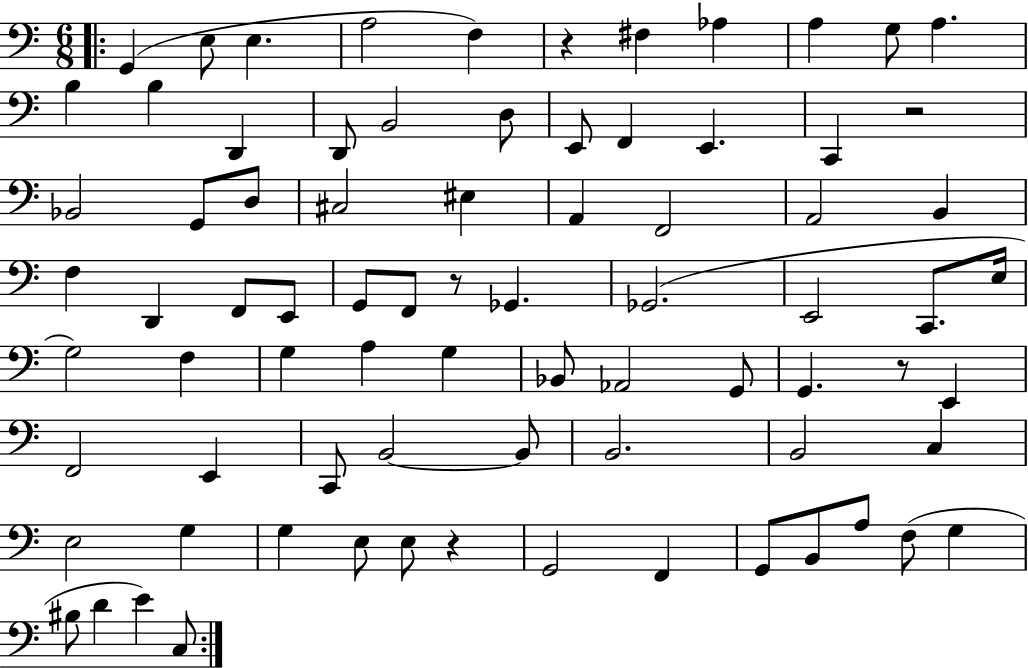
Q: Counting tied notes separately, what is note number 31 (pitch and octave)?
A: D2